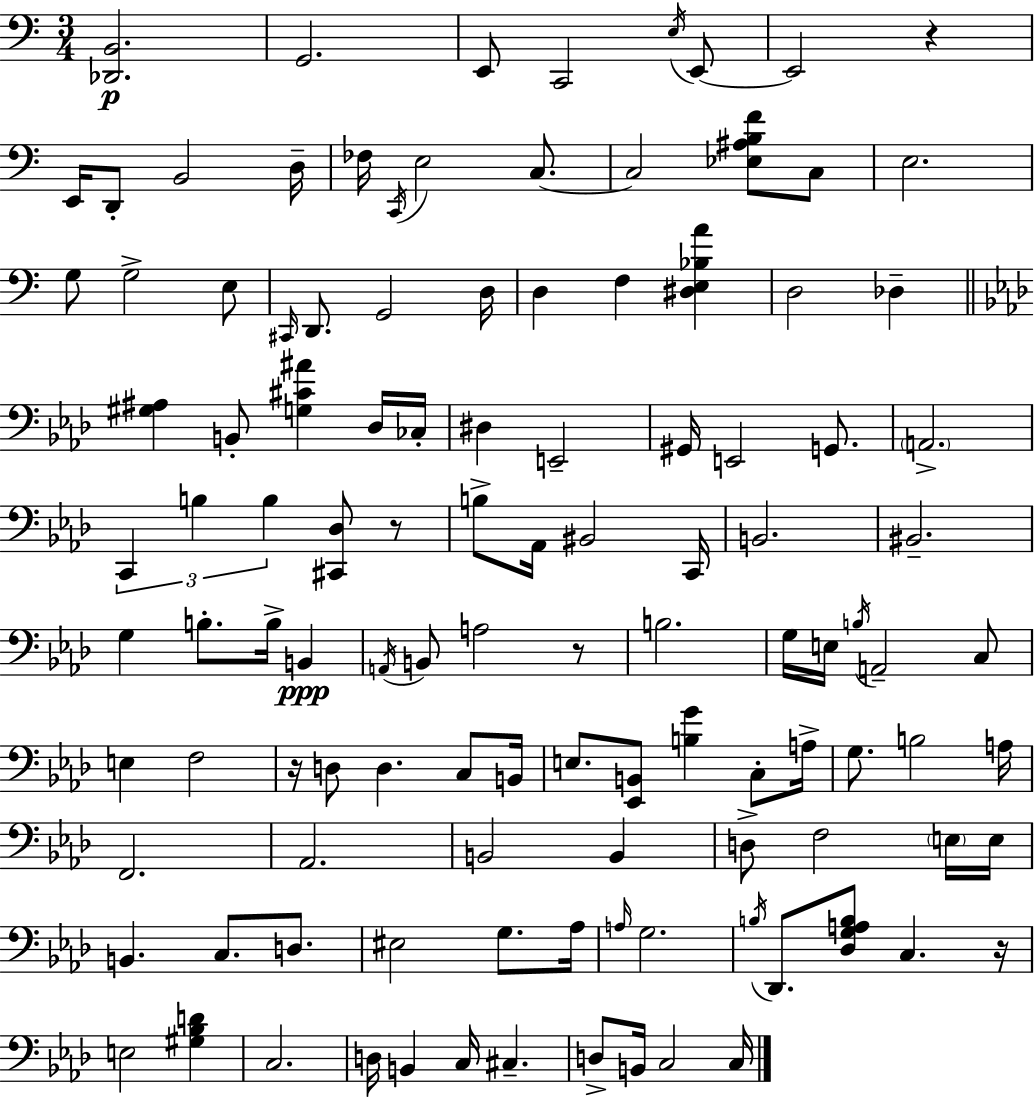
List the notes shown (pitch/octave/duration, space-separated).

[Db2,B2]/h. G2/h. E2/e C2/h {E3/s} E2/e E2/h R/q E2/s D2/e B2/h D3/s Fb3/s {C2/s} E3/h C3/e. C3/h [Eb3,A#3,B3,F4]/e C3/e E3/h. G3/e G3/h E3/e {C#2/s} D2/e. G2/h D3/s D3/q F3/q [D#3,E3,Bb3,A4]/q D3/h Db3/q [G#3,A#3]/q B2/e [G3,C#4,A#4]/q Db3/s Cb3/s D#3/q E2/h G#2/s E2/h G2/e. A2/h. 3(C2/q B3/q B3/q) [C#2,Db3]/e R/e B3/e Ab2/s B#2/h C2/s B2/h. B#2/h. G3/q B3/e. B3/s B2/q {A2/s} B2/e A3/h R/e B3/h. G3/s E3/s {B3/s} A2/h C3/e E3/q F3/h R/s D3/e D3/q. C3/e B2/s E3/e. [Eb2,B2]/e [B3,G4]/q C3/e A3/s G3/e. B3/h A3/s F2/h. Ab2/h. B2/h B2/q D3/e F3/h E3/s E3/s B2/q. C3/e. D3/e. E#3/h G3/e. Ab3/s {A3/s} G3/h. {B3/s} Db2/e. [Db3,G3,A3,B3]/e C3/q. R/s E3/h [G#3,Bb3,D4]/q C3/h. D3/s B2/q C3/s C#3/q. D3/e B2/s C3/h C3/s